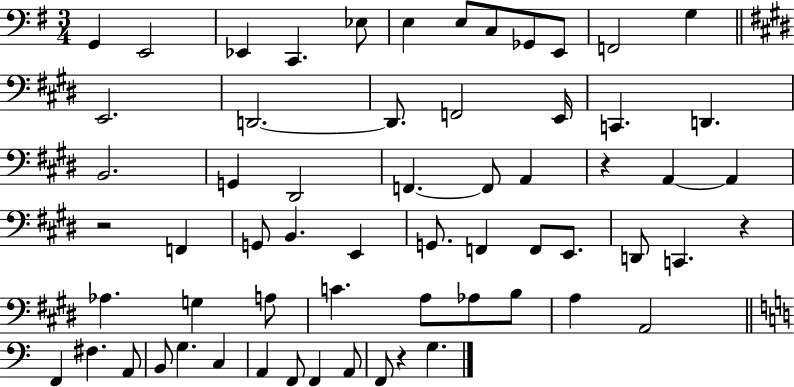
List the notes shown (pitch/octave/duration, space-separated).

G2/q E2/h Eb2/q C2/q. Eb3/e E3/q E3/e C3/e Gb2/e E2/e F2/h G3/q E2/h. D2/h. D2/e. F2/h E2/s C2/q. D2/q. B2/h. G2/q D#2/h F2/q. F2/e A2/q R/q A2/q A2/q R/h F2/q G2/e B2/q. E2/q G2/e. F2/q F2/e E2/e. D2/e C2/q. R/q Ab3/q. G3/q A3/e C4/q. A3/e Ab3/e B3/e A3/q A2/h F2/q F#3/q. A2/e B2/e G3/q. C3/q A2/q F2/e F2/q A2/e F2/e R/q G3/q.